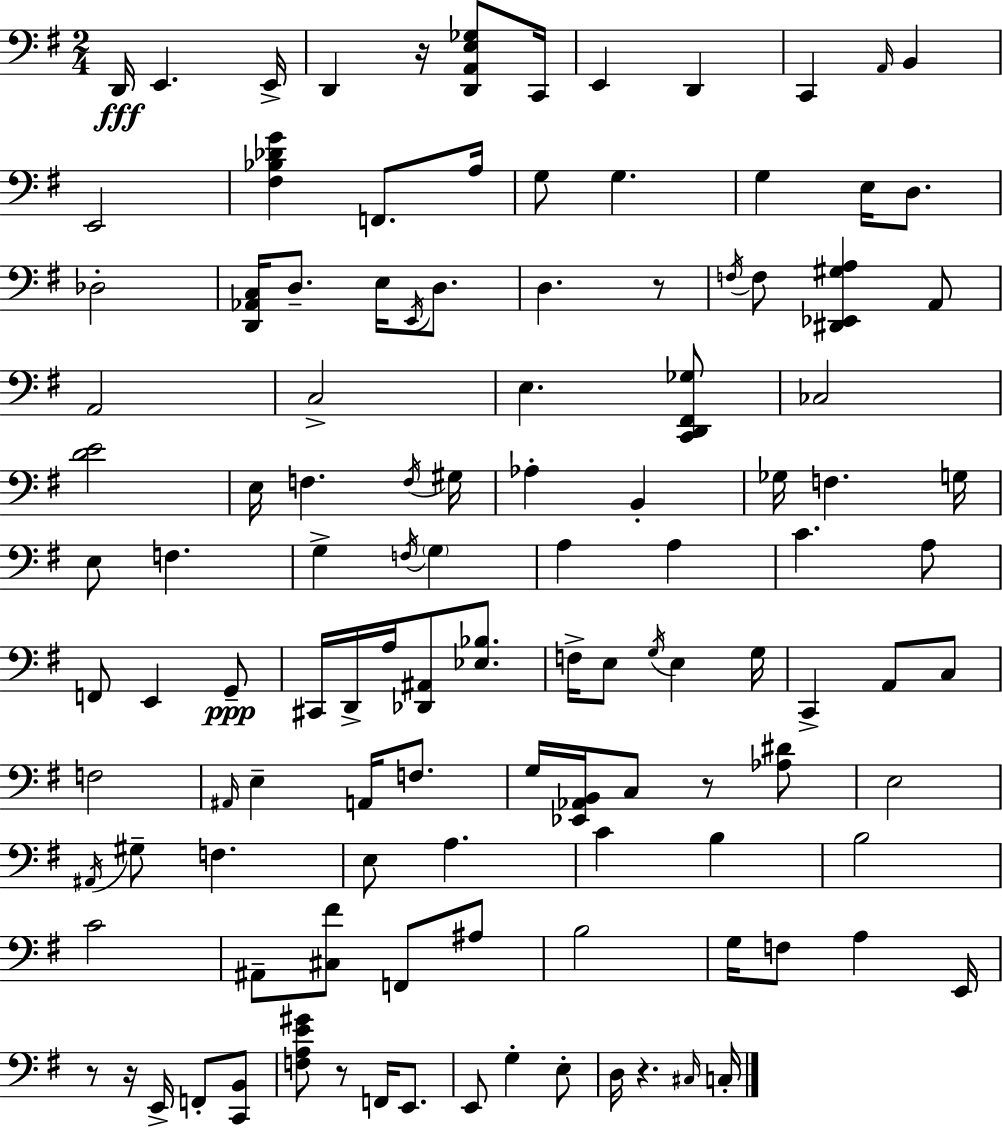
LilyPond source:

{
  \clef bass
  \numericTimeSignature
  \time 2/4
  \key e \minor
  d,16\fff e,4. e,16-> | d,4 r16 <d, a, e ges>8 c,16 | e,4 d,4 | c,4 \grace { a,16 } b,4 | \break e,2 | <fis bes des' g'>4 f,8. a16 | g8 g4. | g4 e16 d8. | \break des2-. | <d, aes, c>16 d8.-- e16 \acciaccatura { e,16 } d8. | d4. r8 | \acciaccatura { f16 } f8 <dis, ees, gis a>4 a,8 | \break a,2 | c2-> | e4. <c, d, fis, ges>8 | ces2 | \break <d' e'>2 | e16 f4. \acciaccatura { f16 } gis16 | aes4-. b,4-. | ges16 f4. g16 | \break e8 f4. | g4-> \acciaccatura { f16 } \parenthesize g4 | a4 a4 | c'4. a8 | \break f,8 e,4 g,8--\ppp | cis,16 d,16-> a16 <des, ais,>8 <ees bes>8. | f16-> e8 \acciaccatura { g16 } e4 g16 | c,4-> a,8 c8 | \break f2 | \grace { ais,16 } e4-- a,16 f8. | g16 <ees, aes, b,>16 c8 r8 <aes dis'>8 | e2 | \break \acciaccatura { ais,16 } gis8-- f4. | e8 a4. | c'4 b4 | b2 | \break c'2 | ais,8-- <cis fis'>8 f,8 ais8 | b2 | g16 f8 a4 e,16 | \break r8 r16 e,16-> f,8-. <c, b,>8 | <f a e' gis'>8 r8 f,16 e,8. | e,8 g4-. e8-. | d16 r4. \grace { cis16 } c16-. | \break \bar "|."
}